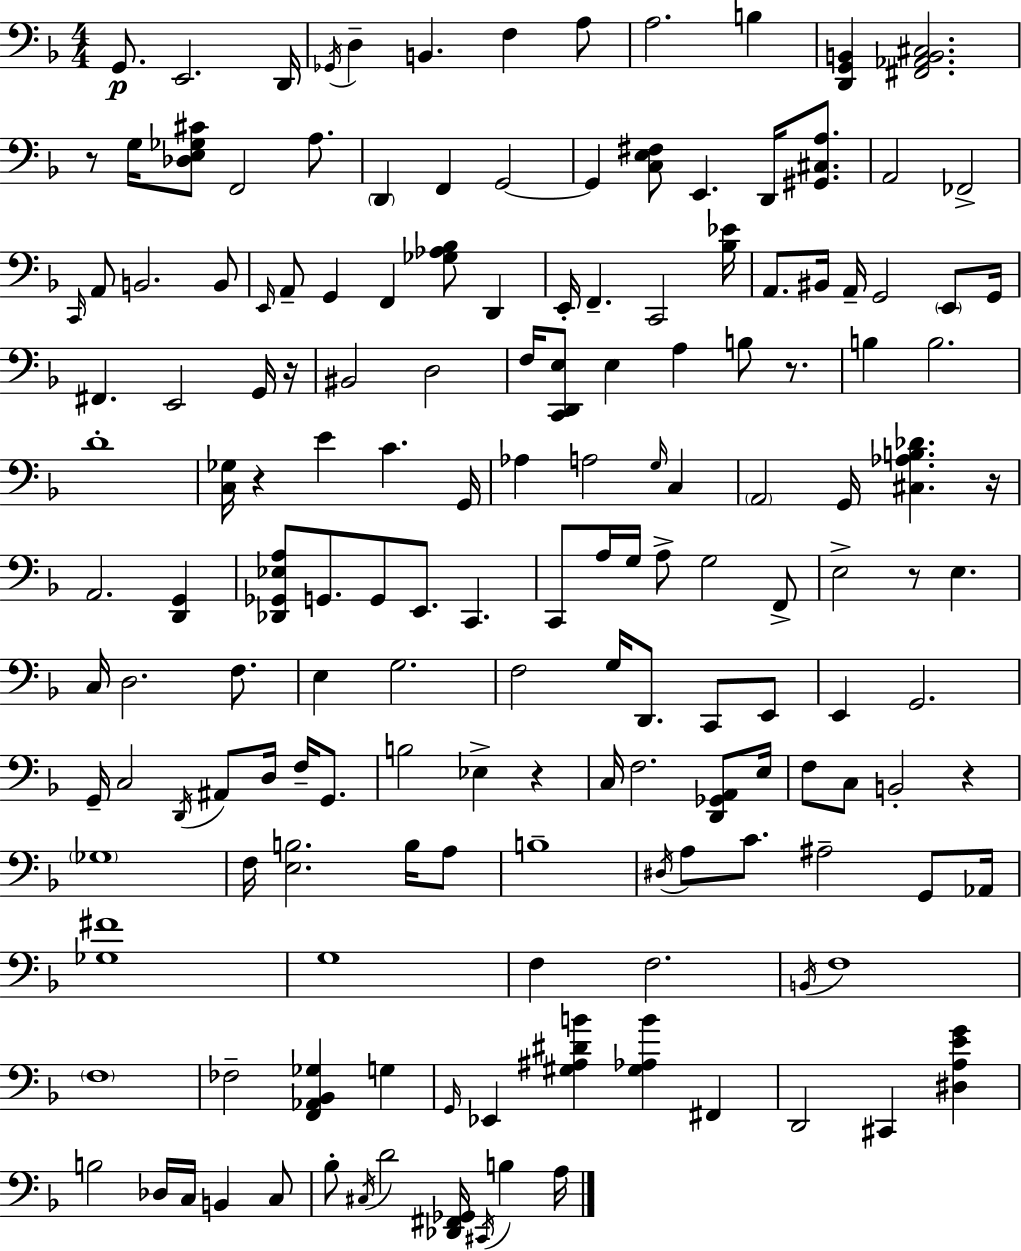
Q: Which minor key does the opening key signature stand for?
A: D minor